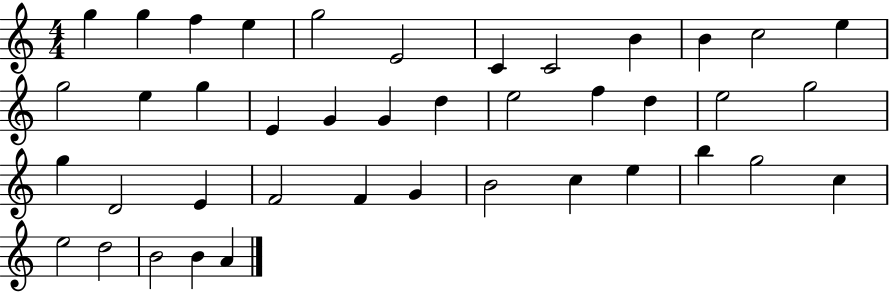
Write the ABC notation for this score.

X:1
T:
M:4/4
L:1/8
K:C
g2 g2 f2 e2 | g4 E4 | C2 C4 B2 | B2 c4 e2 |
g4 e2 g2 | E2 G2 G2 d2 | e4 f2 d2 | e4 g4 |
g2 D4 E2 | F4 F2 G2 | B4 c2 e2 | b2 g4 c2 |
e4 d4 | B4 B2 A2 |]